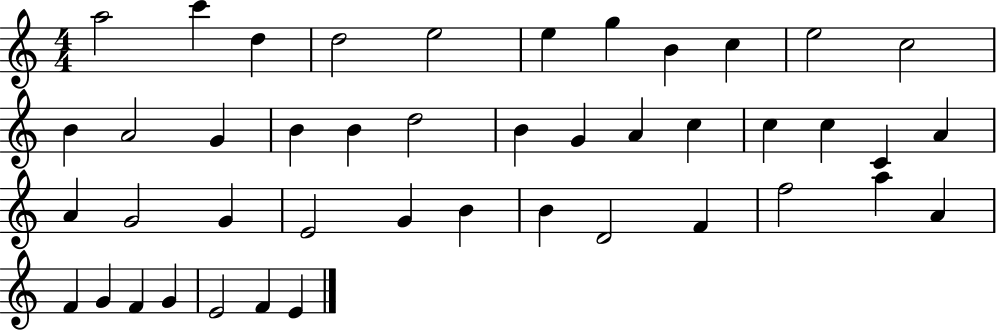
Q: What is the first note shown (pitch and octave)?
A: A5